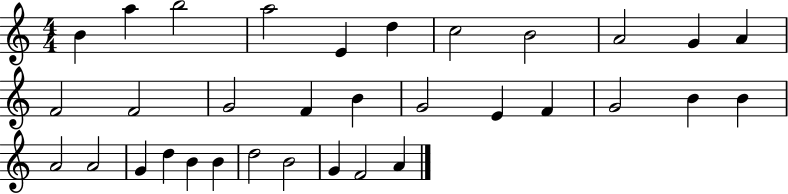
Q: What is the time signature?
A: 4/4